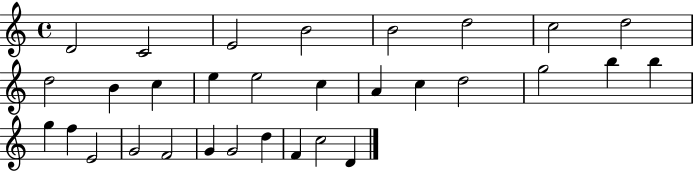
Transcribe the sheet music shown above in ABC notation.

X:1
T:
M:C
L:1/8
K:C
D4 C4 | E4 B4 | B4 d4 | c4 d4 |
d4 B2 c2 | e2 e4 c2 | A2 c2 d4 | g4 b2 b2 |
g2 f2 E4 | G4 F4 | G2 G4 d2 | F2 c4 D2 |]